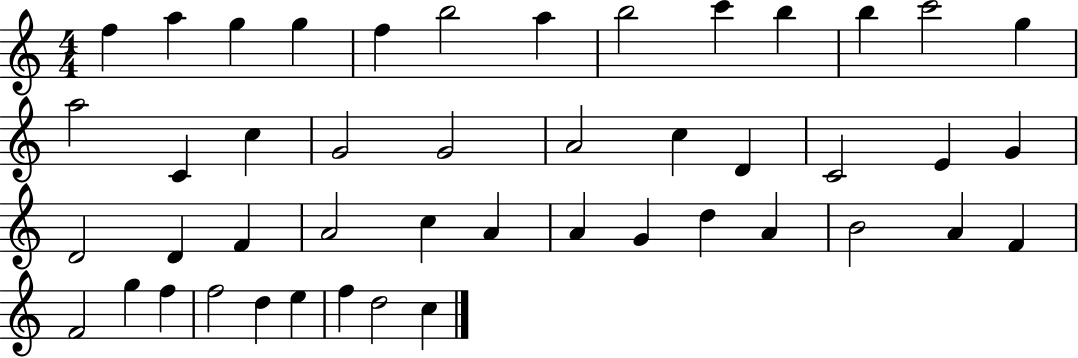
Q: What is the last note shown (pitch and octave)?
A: C5